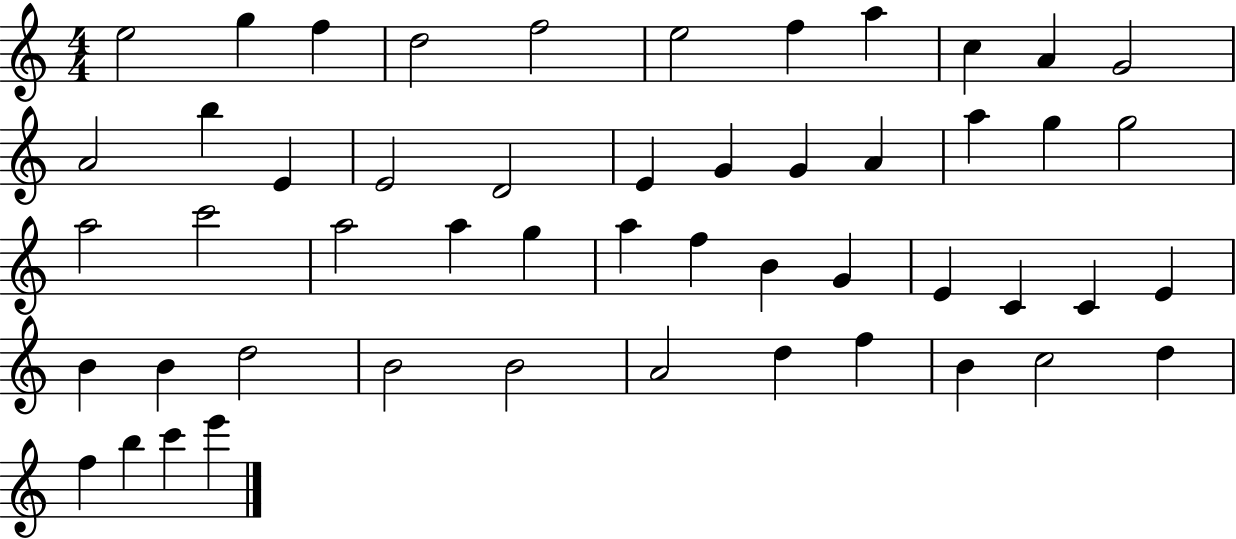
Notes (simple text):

E5/h G5/q F5/q D5/h F5/h E5/h F5/q A5/q C5/q A4/q G4/h A4/h B5/q E4/q E4/h D4/h E4/q G4/q G4/q A4/q A5/q G5/q G5/h A5/h C6/h A5/h A5/q G5/q A5/q F5/q B4/q G4/q E4/q C4/q C4/q E4/q B4/q B4/q D5/h B4/h B4/h A4/h D5/q F5/q B4/q C5/h D5/q F5/q B5/q C6/q E6/q